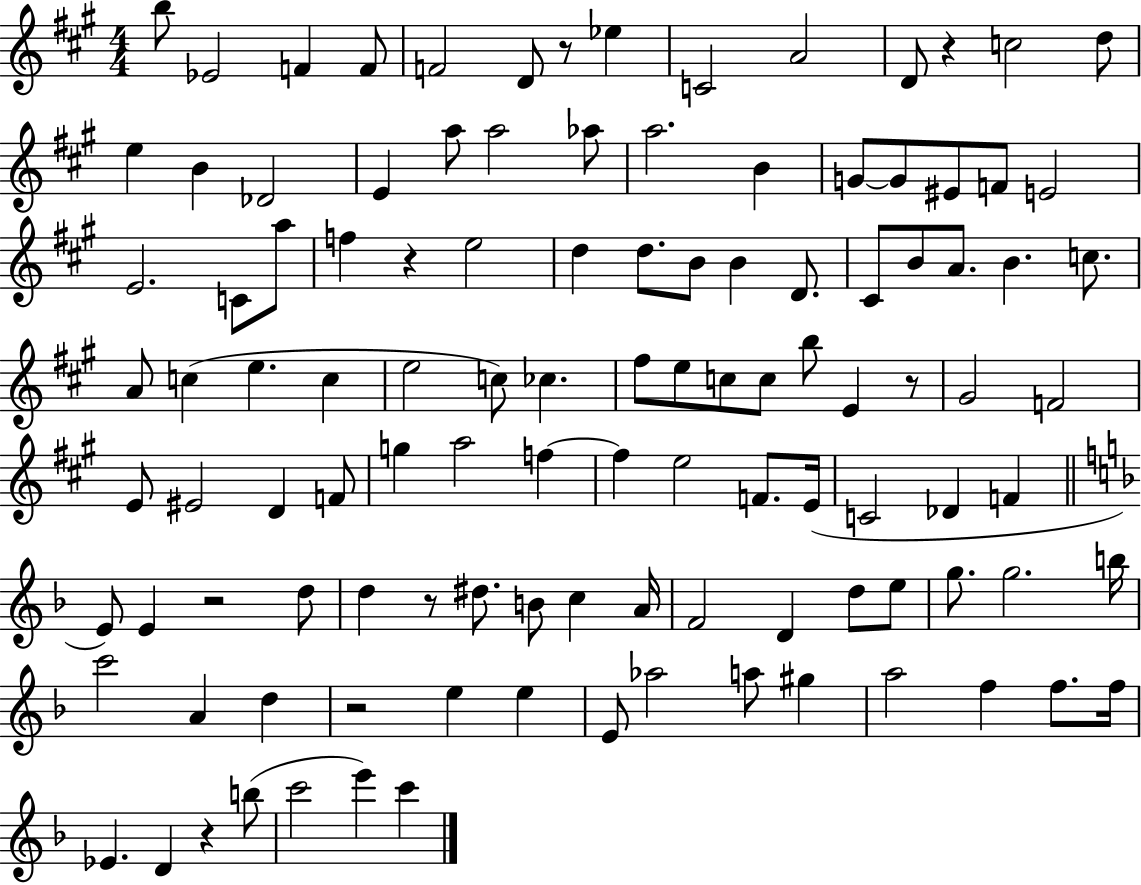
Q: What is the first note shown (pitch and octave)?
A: B5